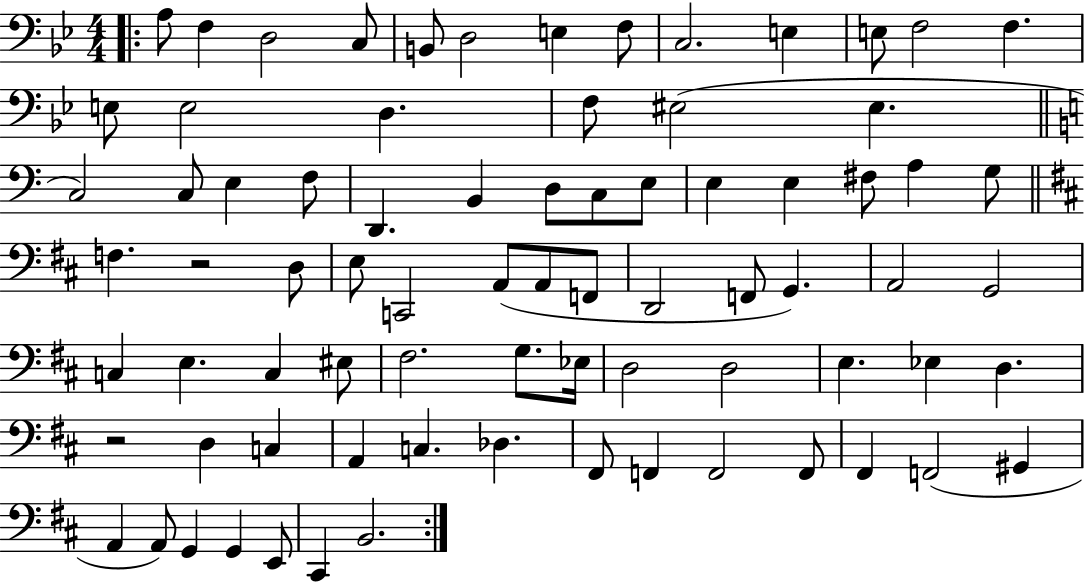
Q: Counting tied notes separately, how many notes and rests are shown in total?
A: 78